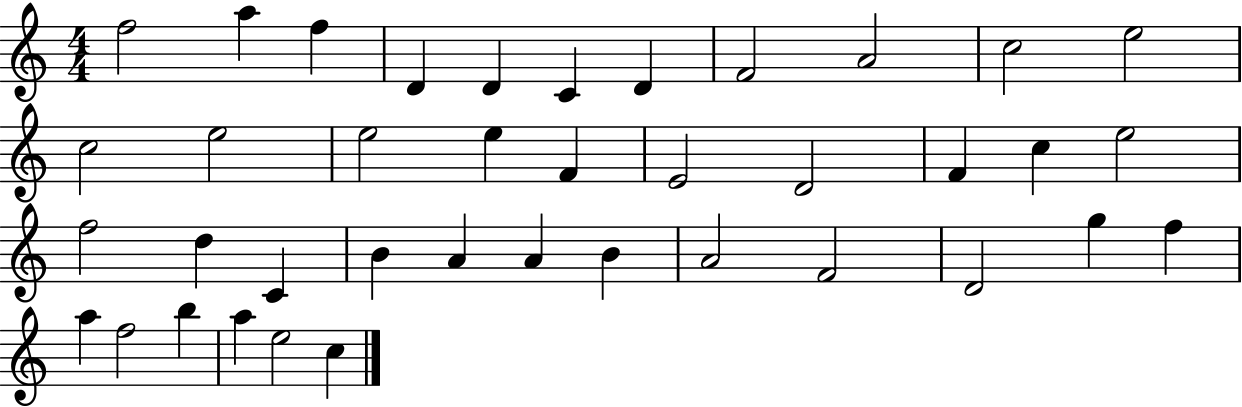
F5/h A5/q F5/q D4/q D4/q C4/q D4/q F4/h A4/h C5/h E5/h C5/h E5/h E5/h E5/q F4/q E4/h D4/h F4/q C5/q E5/h F5/h D5/q C4/q B4/q A4/q A4/q B4/q A4/h F4/h D4/h G5/q F5/q A5/q F5/h B5/q A5/q E5/h C5/q